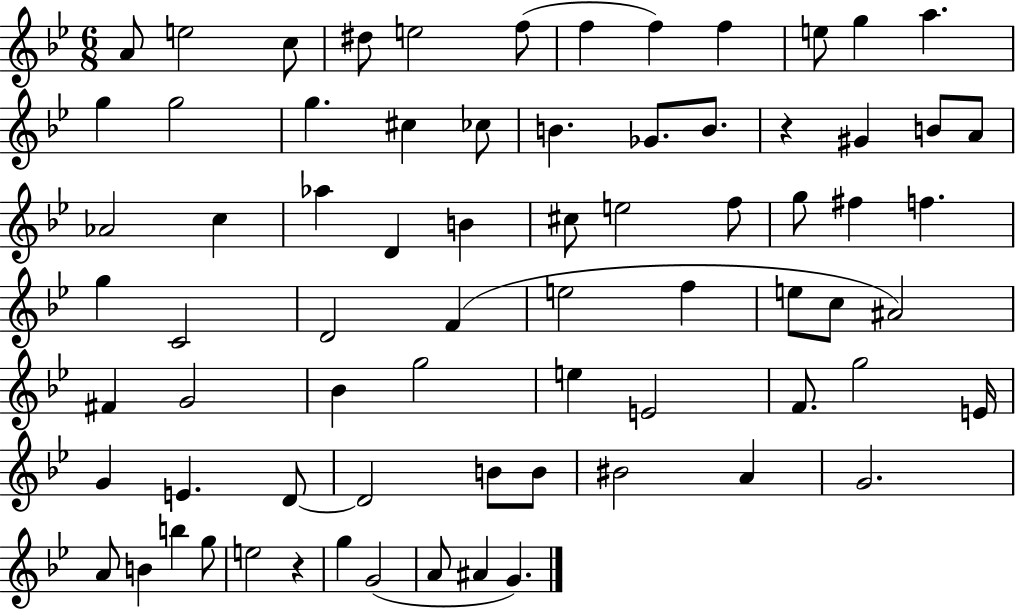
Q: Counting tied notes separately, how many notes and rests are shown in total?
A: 73